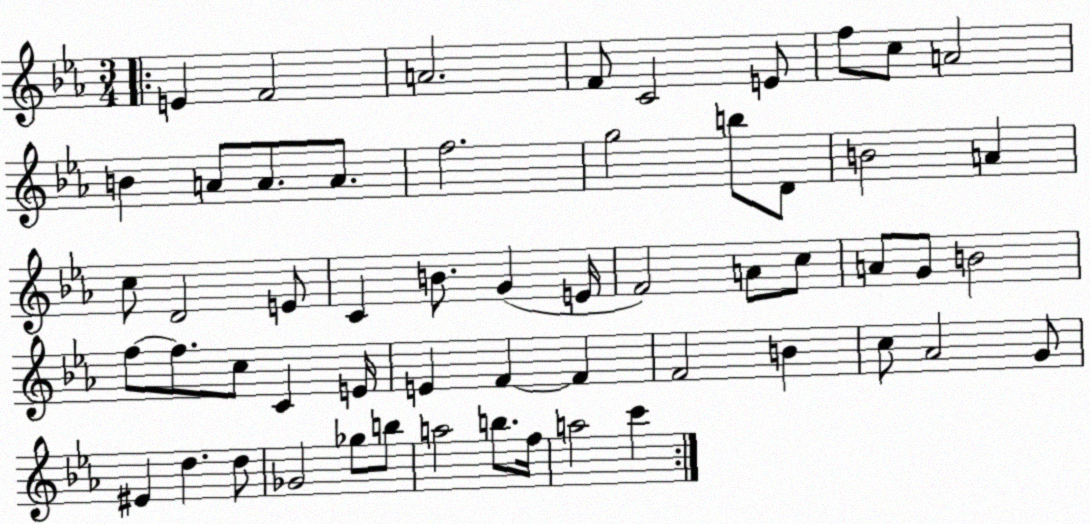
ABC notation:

X:1
T:
M:3/4
L:1/8
K:Eb
|: =E2 F4 | =A6 | F C4 =E | f c =A4 |
=B2 =A =A3/2 =A3/2 | f6 | g4 =b D | =B4 =A2 |
c D4 =E | C2 =B3/2 (G2 =E/2 | F4) =A c | =A G =B4 |
f- f3/2 c C2 =E/2 | =E2 F2- F2 | F4 =B2 | c A4 G |
^E2 d3 d | _G4 _g =b | =a4 =b3/2 f/2 | =a4 c'2 :|